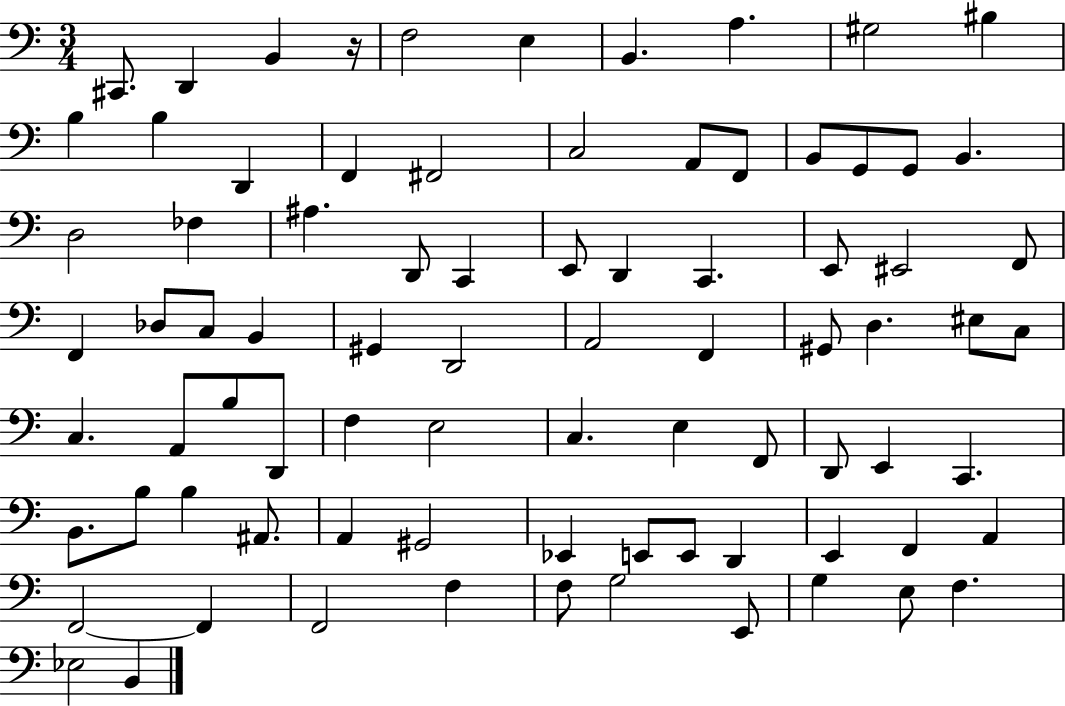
{
  \clef bass
  \numericTimeSignature
  \time 3/4
  \key c \major
  cis,8. d,4 b,4 r16 | f2 e4 | b,4. a4. | gis2 bis4 | \break b4 b4 d,4 | f,4 fis,2 | c2 a,8 f,8 | b,8 g,8 g,8 b,4. | \break d2 fes4 | ais4. d,8 c,4 | e,8 d,4 c,4. | e,8 eis,2 f,8 | \break f,4 des8 c8 b,4 | gis,4 d,2 | a,2 f,4 | gis,8 d4. eis8 c8 | \break c4. a,8 b8 d,8 | f4 e2 | c4. e4 f,8 | d,8 e,4 c,4. | \break b,8. b8 b4 ais,8. | a,4 gis,2 | ees,4 e,8 e,8 d,4 | e,4 f,4 a,4 | \break f,2~ f,4 | f,2 f4 | f8 g2 e,8 | g4 e8 f4. | \break ees2 b,4 | \bar "|."
}